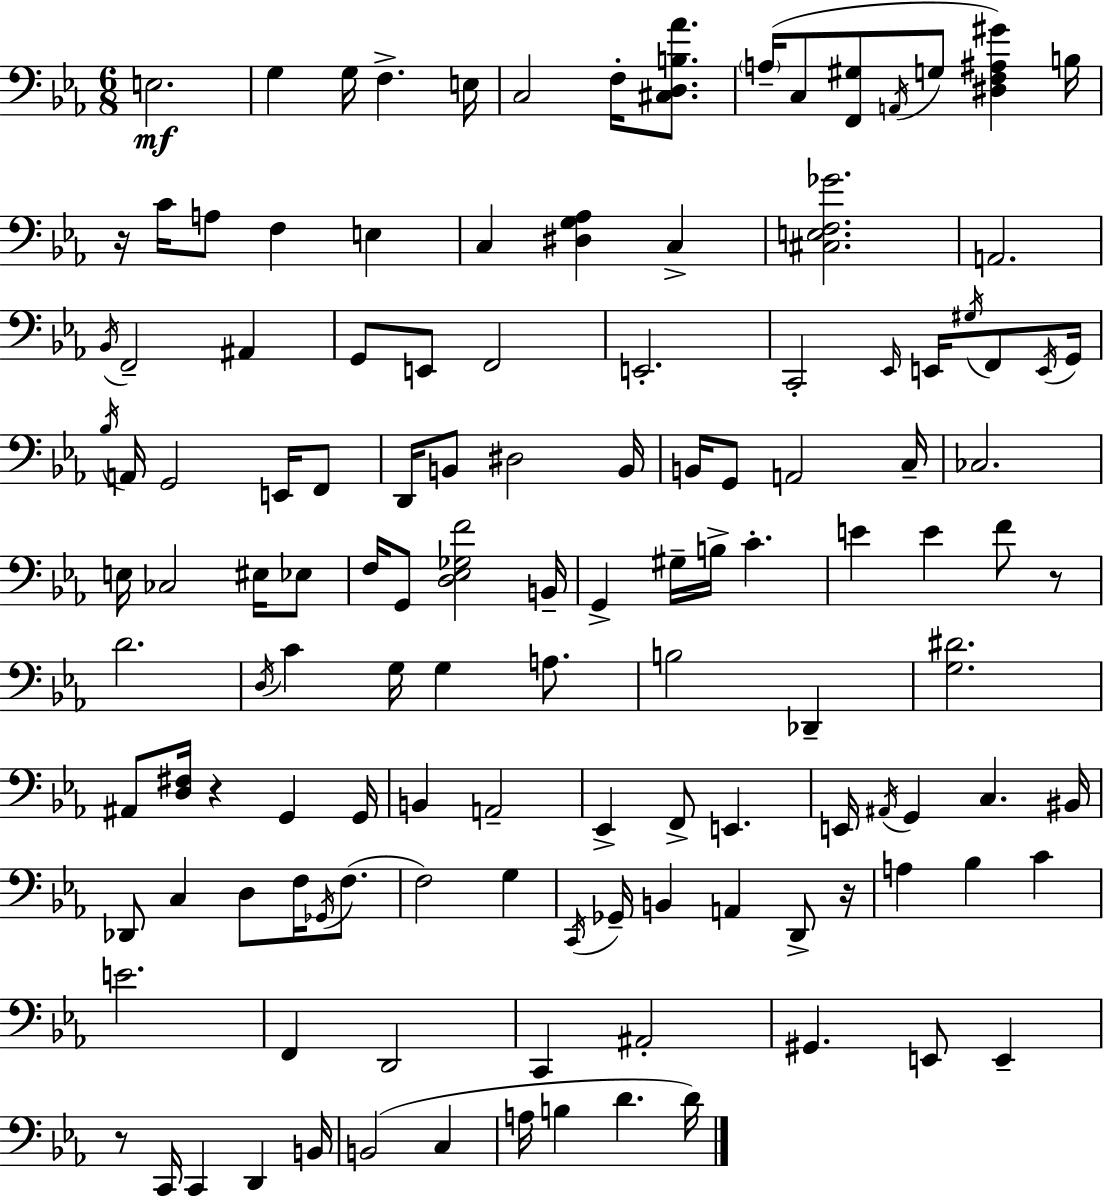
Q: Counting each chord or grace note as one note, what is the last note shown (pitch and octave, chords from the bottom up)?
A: D4